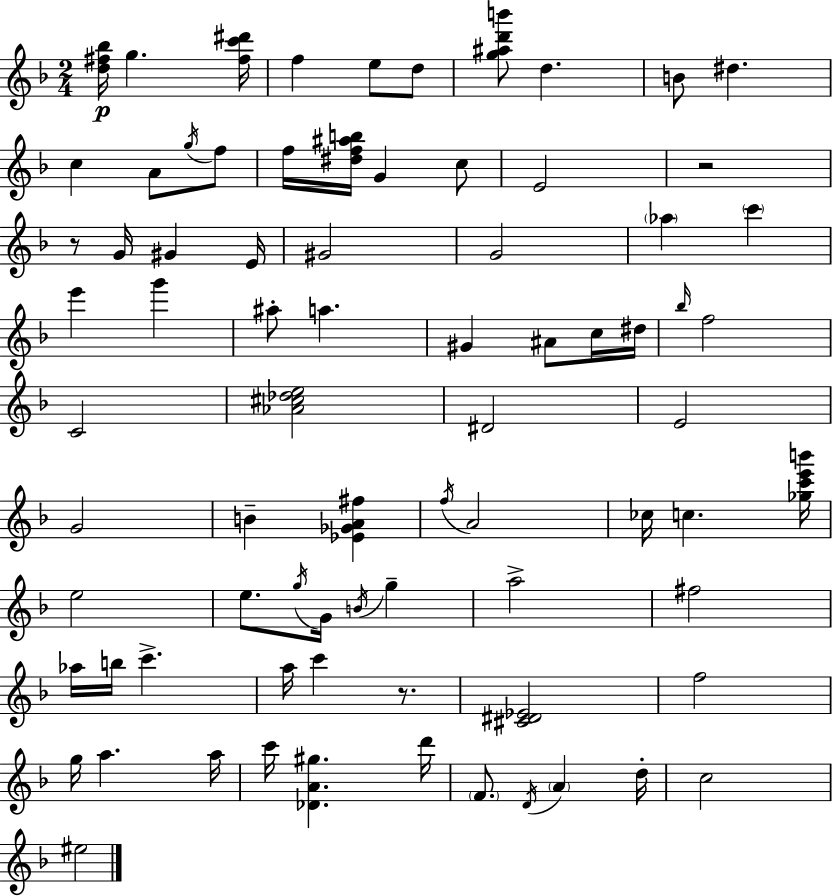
[D5,F#5,Bb5]/s G5/q. [F#5,C6,D#6]/s F5/q E5/e D5/e [G5,A#5,D6,B6]/e D5/q. B4/e D#5/q. C5/q A4/e {G5/s} F5/e F5/s [D#5,F5,A#5,B5]/s G4/q C5/e E4/h R/h R/e G4/s G#4/q E4/s G#4/h G4/h Ab5/q C6/q E6/q G6/q A#5/e A5/q. G#4/q A#4/e C5/s D#5/s {Bb5/s} F5/h C4/h [Ab4,C#5,Db5,E5]/h D#4/h E4/h G4/h B4/q [Eb4,Gb4,A4,F#5]/q {F5/s} A4/h Cb5/s C5/q. [Gb5,C6,E6,B6]/s E5/h E5/e. {G5/s} G4/s {B4/s} G5/q A5/h F#5/h Ab5/s B5/s C6/q. A5/s C6/q R/e. [C#4,D#4,Eb4]/h F5/h G5/s A5/q. A5/s C6/s [Db4,A4,G#5]/q. D6/s F4/e. {D4/s} A4/q D5/s C5/h E#5/h